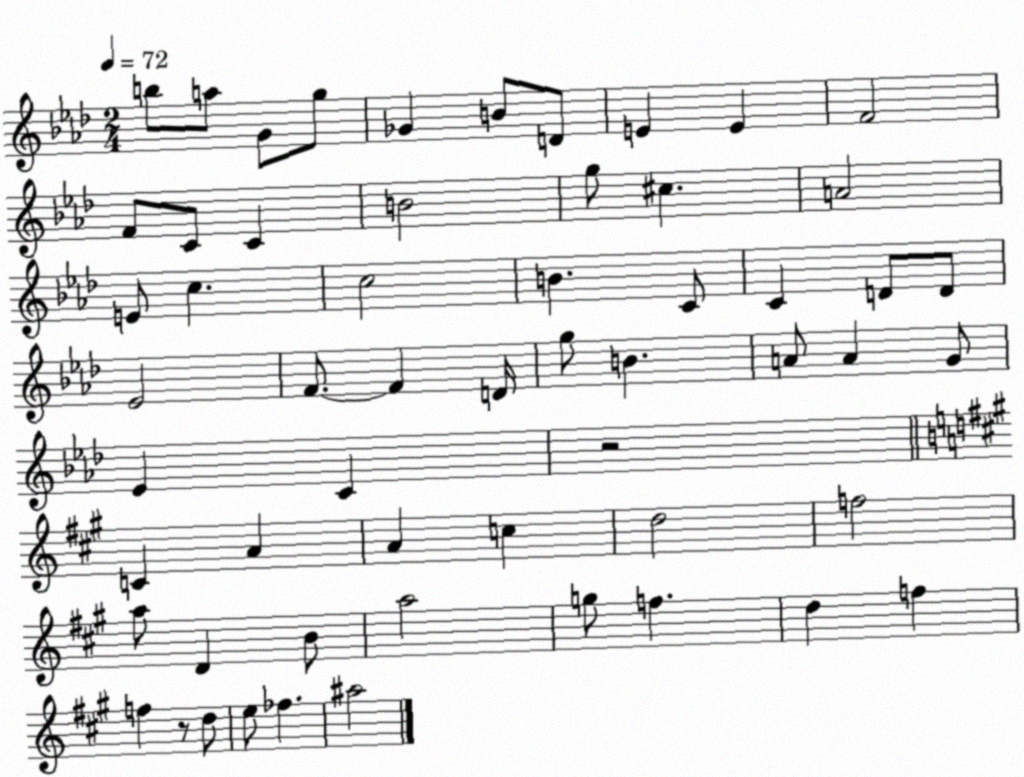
X:1
T:
M:2/4
L:1/8
Q:1/4=72
K:Ab
=b =a G g | _G2 =B =D | =E2 =E2 | F4 |
F C C2 | =B4 | g ^c3 | =A4 |
=E c3 | c4 | =B3 C | C2 =D =D |
E4 | F3/2- F2 =D/2 | g =B3 | =A =A2 G |
E2 C2 | z4 ||
K:A
=C2 A2 | A2 =c2 | d4 | =f4 |
a D2 B | a4 | =g =f3 | d2 =f2 |
=f2 z d | e _f3 | ^a4 |]